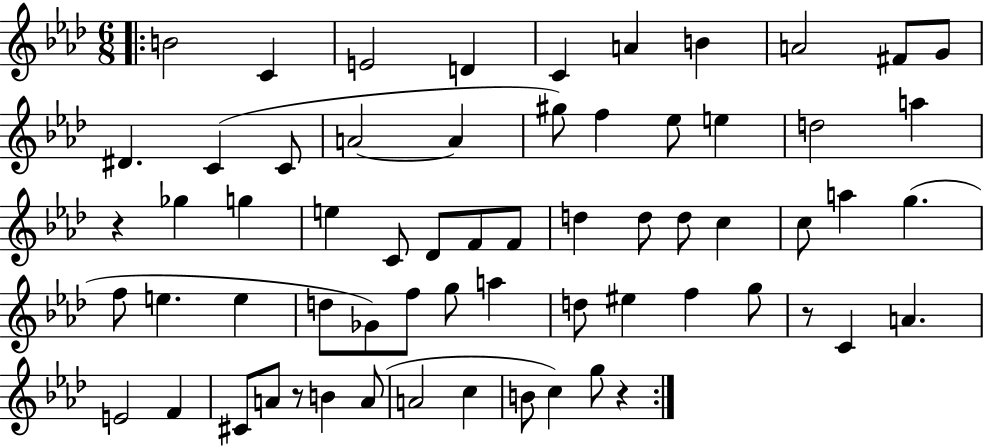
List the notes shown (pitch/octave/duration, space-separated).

B4/h C4/q E4/h D4/q C4/q A4/q B4/q A4/h F#4/e G4/e D#4/q. C4/q C4/e A4/h A4/q G#5/e F5/q Eb5/e E5/q D5/h A5/q R/q Gb5/q G5/q E5/q C4/e Db4/e F4/e F4/e D5/q D5/e D5/e C5/q C5/e A5/q G5/q. F5/e E5/q. E5/q D5/e Gb4/e F5/e G5/e A5/q D5/e E#5/q F5/q G5/e R/e C4/q A4/q. E4/h F4/q C#4/e A4/e R/e B4/q A4/e A4/h C5/q B4/e C5/q G5/e R/q